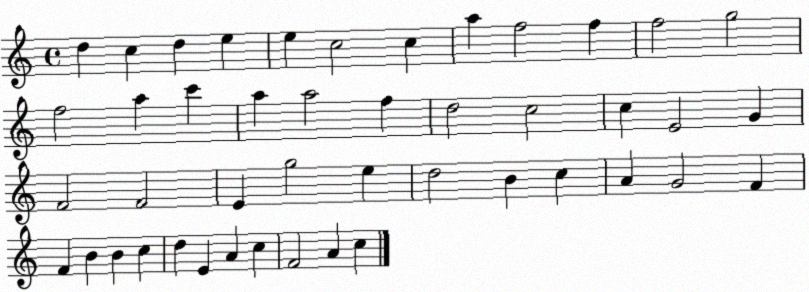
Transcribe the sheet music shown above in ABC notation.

X:1
T:
M:C
L:1/8
K:C
d2 c2 d2 e2 | e2 c4 c2 | a2 f4 f2 | f4 g4 |
f4 a2 c'2 | a2 a4 f2 | d4 c4 | c2 E4 G2 |
F4 F4 | E2 g4 e2 | d4 B2 c2 | A2 G4 F2 |
F2 B2 B2 c2 | d2 E2 A2 c2 | F4 A2 c2 |]